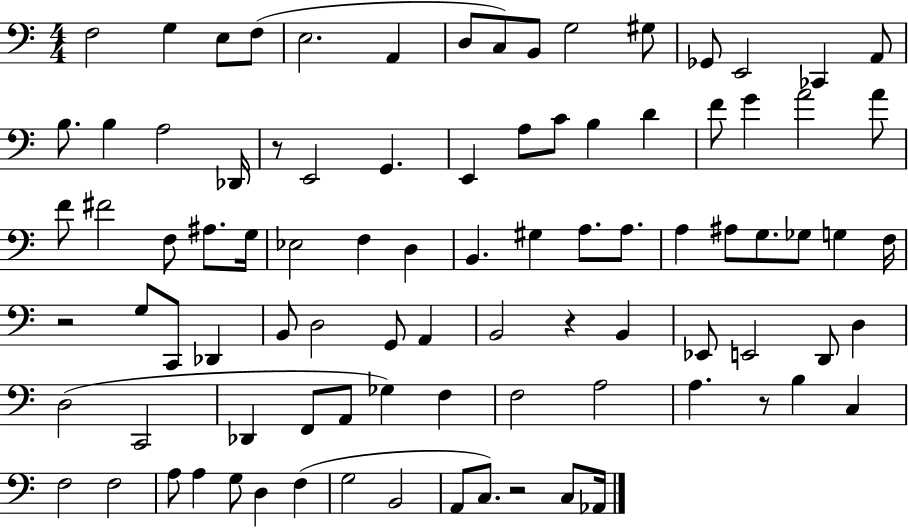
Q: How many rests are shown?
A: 5